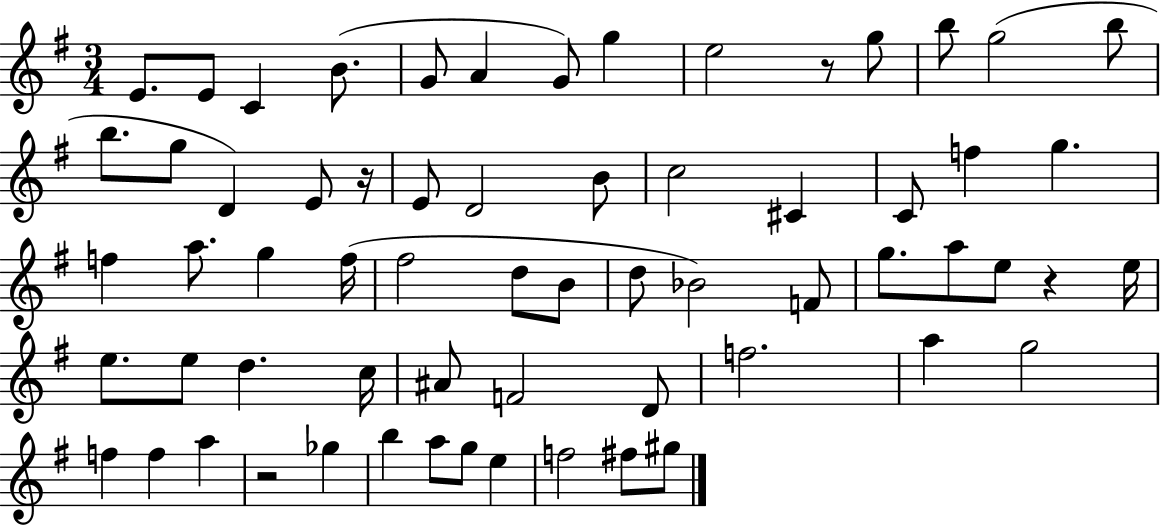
{
  \clef treble
  \numericTimeSignature
  \time 3/4
  \key g \major
  e'8. e'8 c'4 b'8.( | g'8 a'4 g'8) g''4 | e''2 r8 g''8 | b''8 g''2( b''8 | \break b''8. g''8 d'4) e'8 r16 | e'8 d'2 b'8 | c''2 cis'4 | c'8 f''4 g''4. | \break f''4 a''8. g''4 f''16( | fis''2 d''8 b'8 | d''8 bes'2) f'8 | g''8. a''8 e''8 r4 e''16 | \break e''8. e''8 d''4. c''16 | ais'8 f'2 d'8 | f''2. | a''4 g''2 | \break f''4 f''4 a''4 | r2 ges''4 | b''4 a''8 g''8 e''4 | f''2 fis''8 gis''8 | \break \bar "|."
}